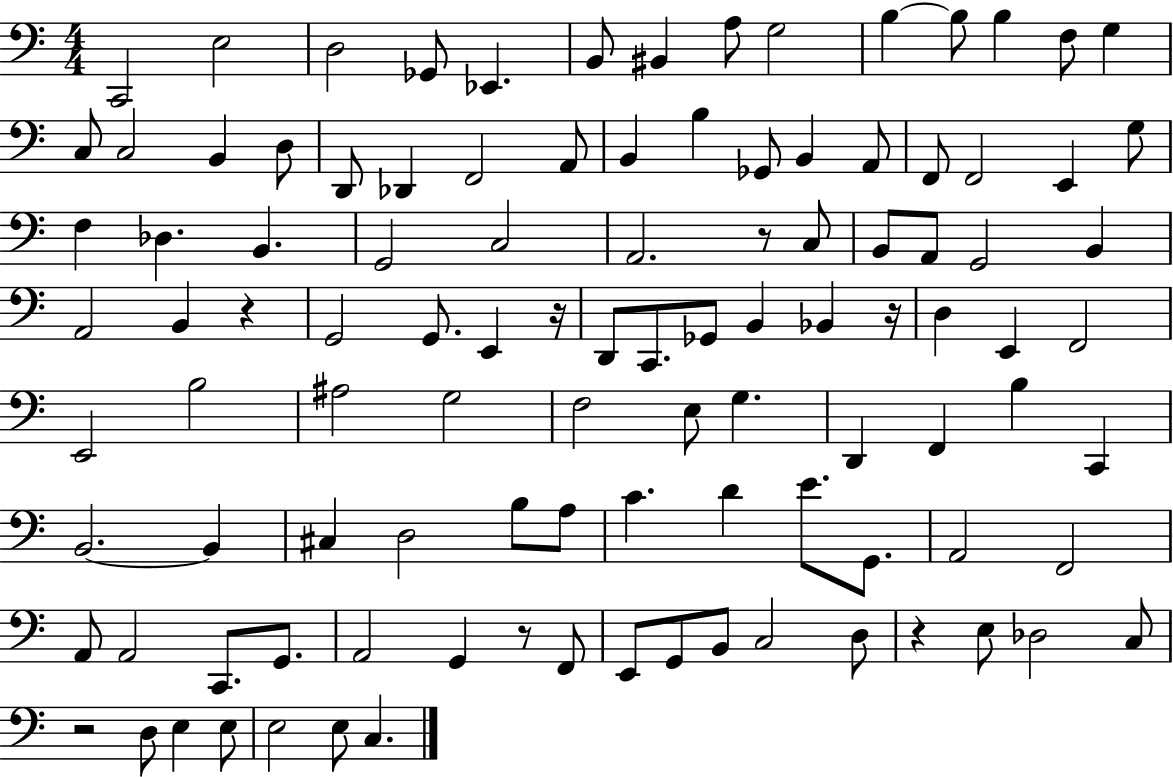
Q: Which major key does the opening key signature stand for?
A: C major